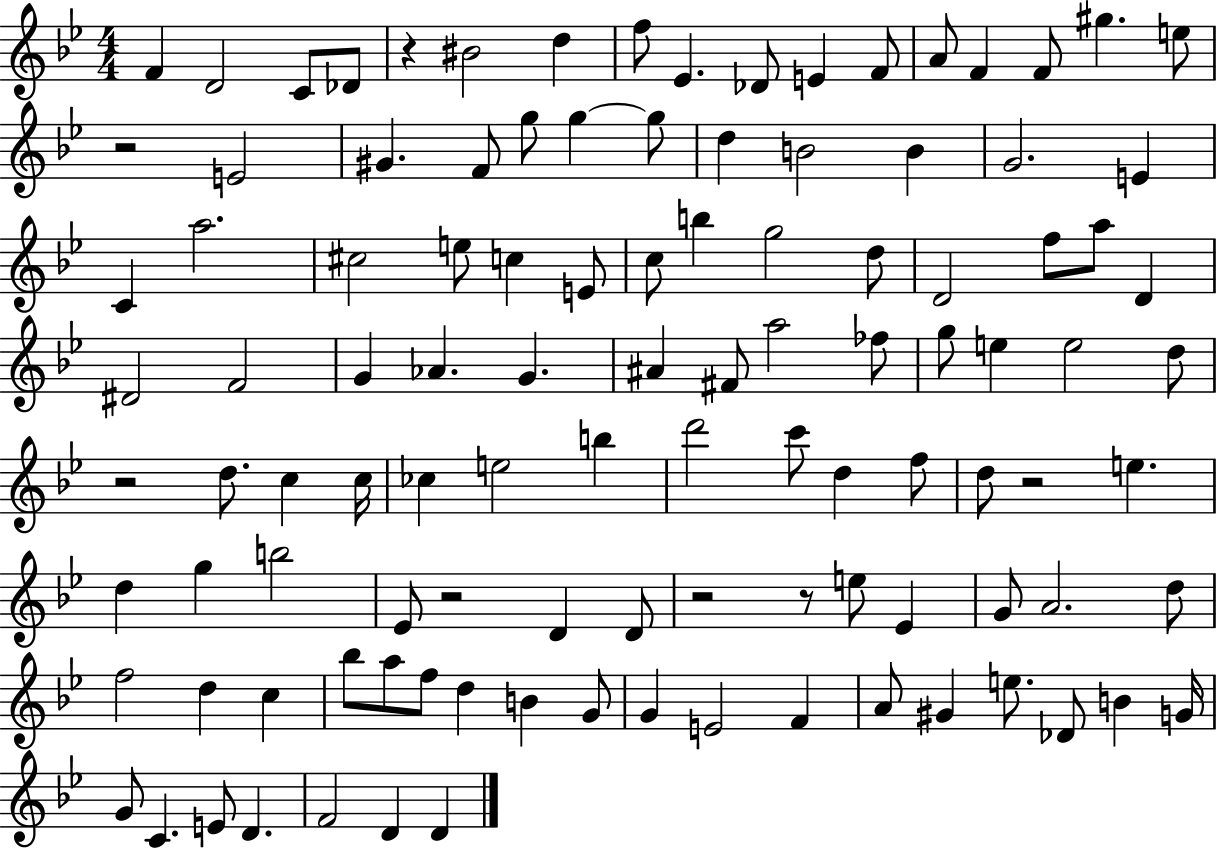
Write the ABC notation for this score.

X:1
T:
M:4/4
L:1/8
K:Bb
F2 D4 C _D | z2 ^B4 d2 | f E3 _D =E2 F | A F2 F ^g3 =e |
z4 =E4 | ^G3 F =g =g2- =g | d2 =B4 =B2 | G6 =E2 |
C2 a6 | ^c4 =e =c2 =E | c =b2 g4 d | D4 f a D2 |
^D4 F4 | G2 _A3 G3 | ^A2 ^F =a4 _f | g =e2 =e4 d |
z4 d3/2 c2 c/2 | _c2 =e4 =b2 | d'4 c' d2 f | d z4 =e3 |
d2 g2 =b4 | E z4 D2 D | z4 z =e _E2 | G A6 d |
f4 d2 c2 | b a f d2 =B2 G | G2 =E4 F2 | A ^G2 =e3/2 _D =B2 =G/2 |
G C3 =E D3 | F4 D2 D2 |]